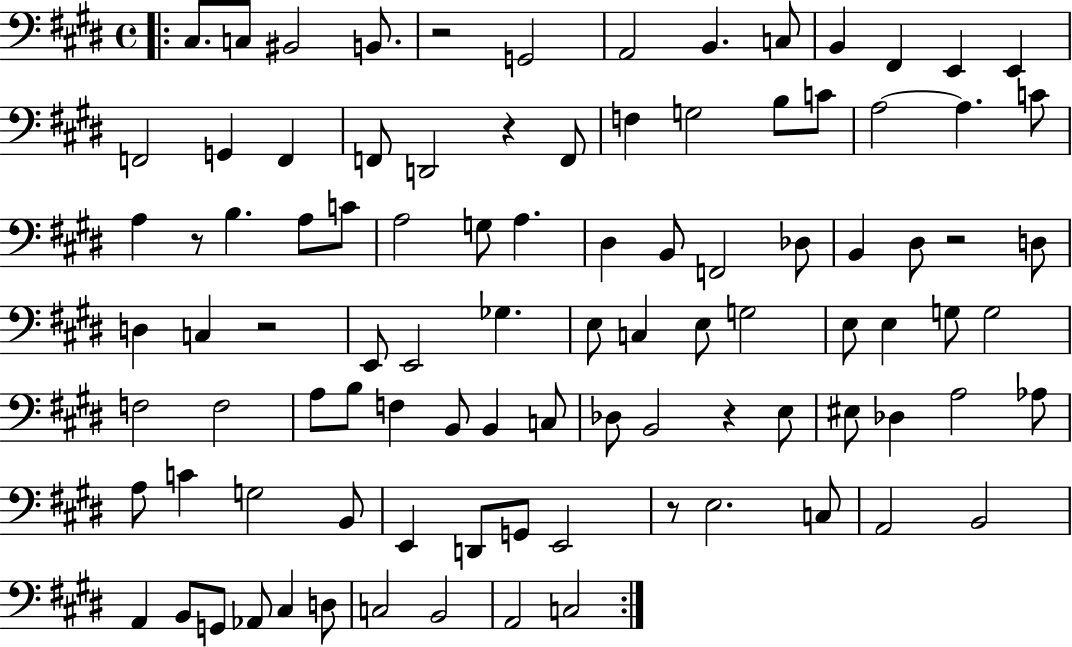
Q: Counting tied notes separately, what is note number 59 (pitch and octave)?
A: B2